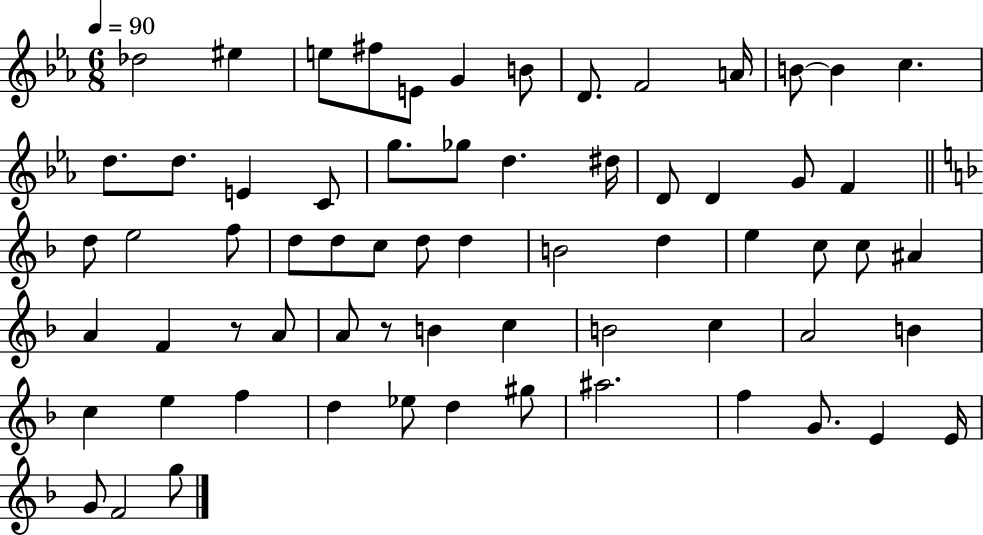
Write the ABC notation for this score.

X:1
T:
M:6/8
L:1/8
Q:1/4=90
K:Eb
_d4 ^e2 | =e ^f =E G2 =B | D3/2 F4 =A/2 | =B- =B2 c3 |
d3/2 d3/2 =E2 C | g3/2 _g d3 ^d/2 | D D2 G F2 ||
K:F
d e4 f | d d c d d2 | =B4 d2 | e2 c c ^A2 |
A2 F2 z A | A z =B2 c2 | =B4 c2 | A4 =B2 |
c2 e2 f2 | d2 _e d2 ^g | ^a6 | f2 G3/2 E2 E/2 |
G F4 g |]